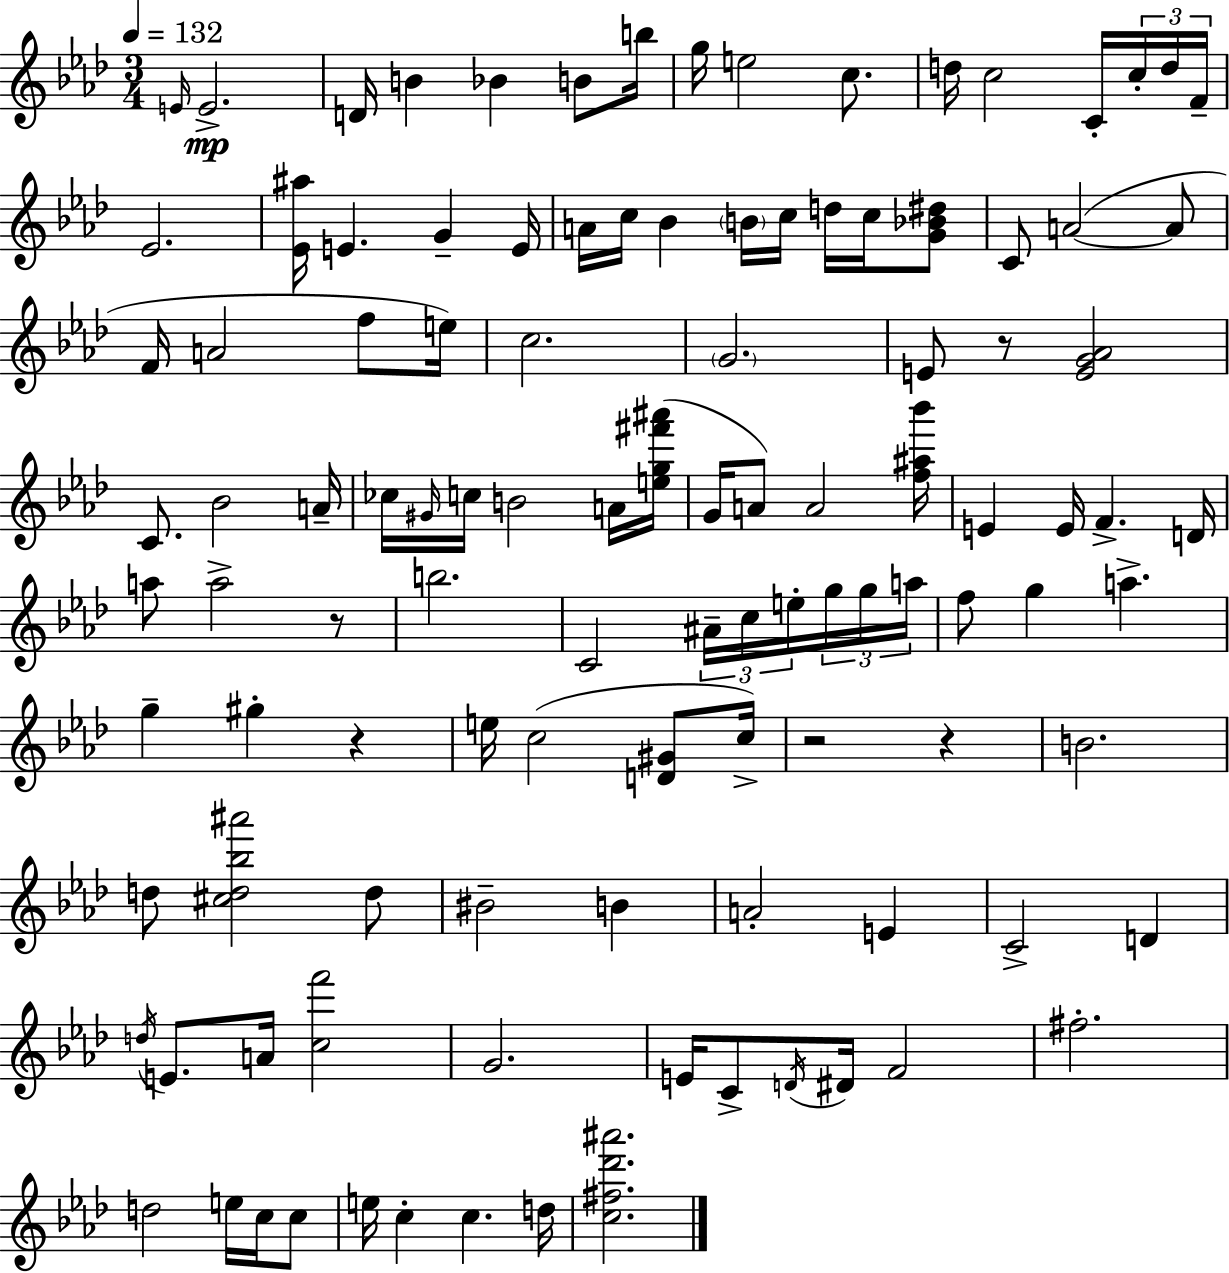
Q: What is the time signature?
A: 3/4